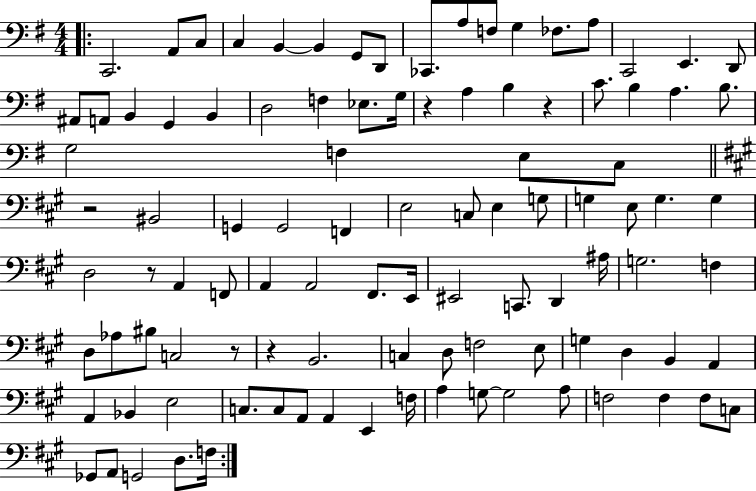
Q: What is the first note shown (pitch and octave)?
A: C2